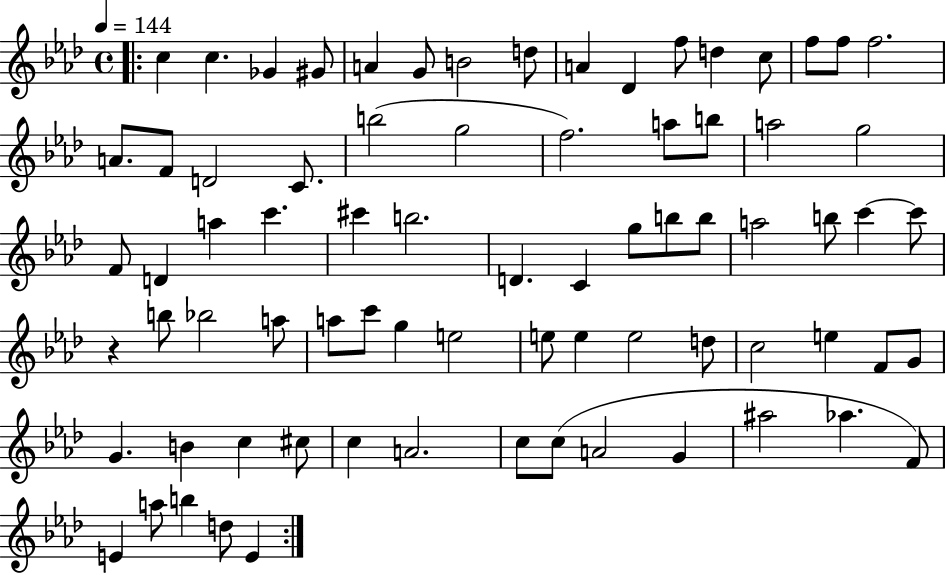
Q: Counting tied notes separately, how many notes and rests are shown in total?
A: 76